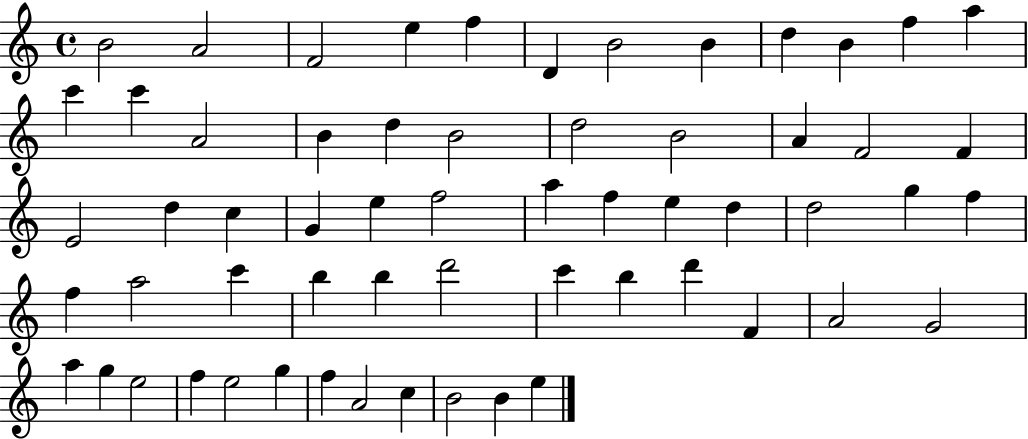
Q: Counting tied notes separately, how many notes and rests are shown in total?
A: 60